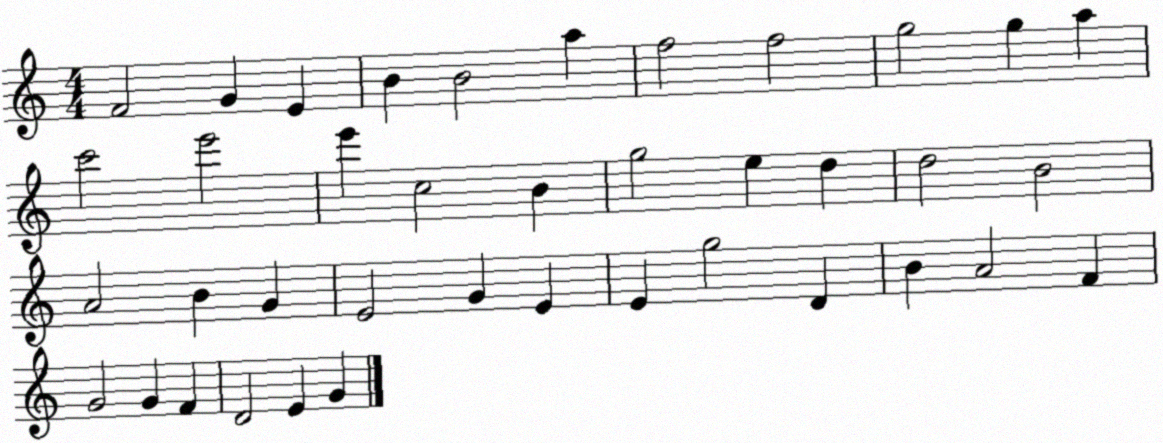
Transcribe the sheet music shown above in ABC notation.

X:1
T:
M:4/4
L:1/8
K:C
F4 G2 E2 | B2 B4 a2 | f4 f4 | g4 g2 a2 |
c'4 e'4 | e'2 c4 B2 | g4 e2 d2 | d4 B4 |
A4 B2 G2 | E4 G2 E2 | E2 g4 D2 | B2 A4 F2 |
G4 G2 F2 | D4 E2 G2 |]